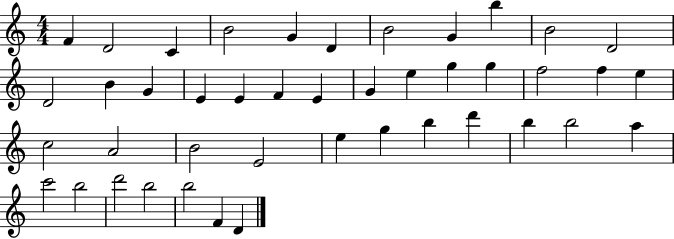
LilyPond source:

{
  \clef treble
  \numericTimeSignature
  \time 4/4
  \key c \major
  f'4 d'2 c'4 | b'2 g'4 d'4 | b'2 g'4 b''4 | b'2 d'2 | \break d'2 b'4 g'4 | e'4 e'4 f'4 e'4 | g'4 e''4 g''4 g''4 | f''2 f''4 e''4 | \break c''2 a'2 | b'2 e'2 | e''4 g''4 b''4 d'''4 | b''4 b''2 a''4 | \break c'''2 b''2 | d'''2 b''2 | b''2 f'4 d'4 | \bar "|."
}